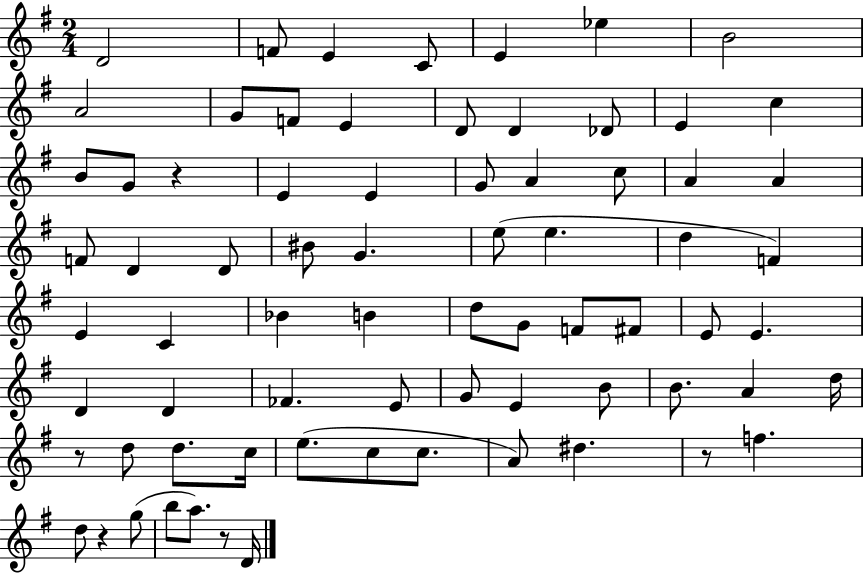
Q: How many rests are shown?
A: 5